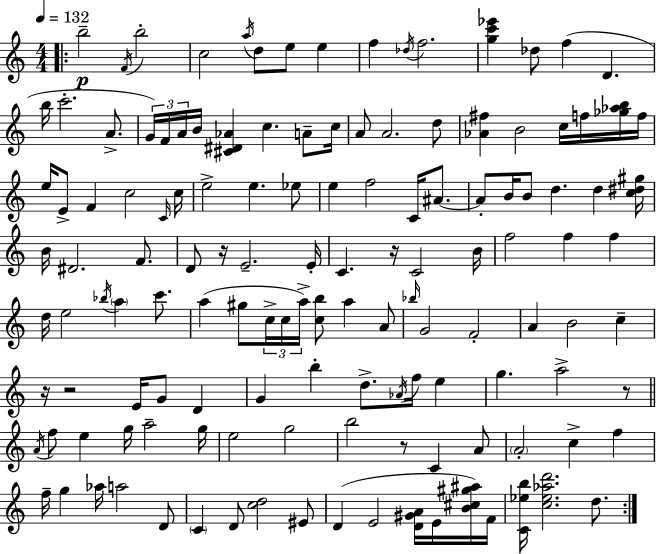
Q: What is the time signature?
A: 4/4